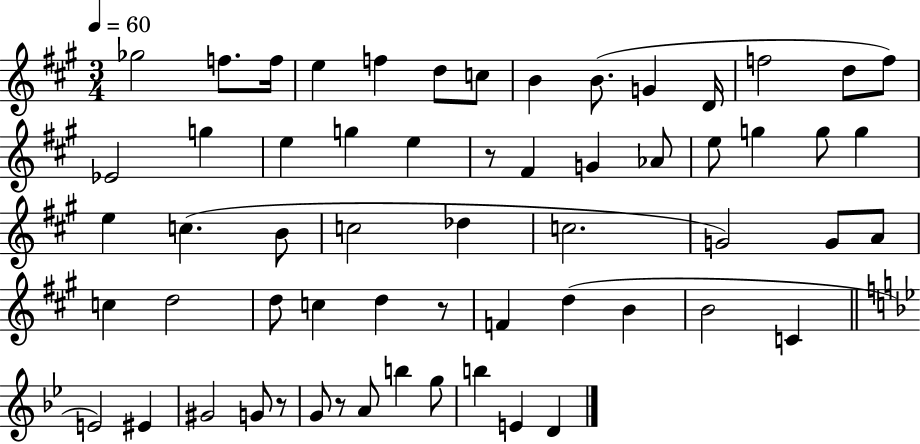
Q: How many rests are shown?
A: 4